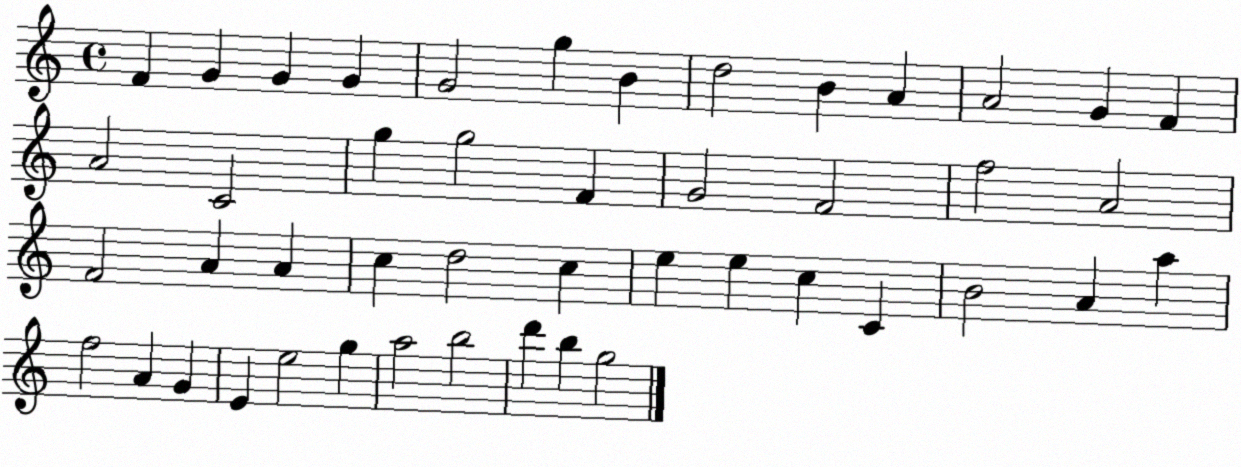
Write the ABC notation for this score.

X:1
T:
M:C
L:1/8
K:C
F2 G2 G2 G2 | G4 g2 B2 | d4 B2 A2 | A4 G2 F2 |
A4 C4 | g2 g4 F2 | G4 F4 | f4 A4 |
F4 A2 A2 | c2 d4 c2 | e2 e2 c2 C2 | B4 A2 a2 |
f4 A2 G2 | E2 e4 g2 | a4 b4 | d'2 b2 g4 |]